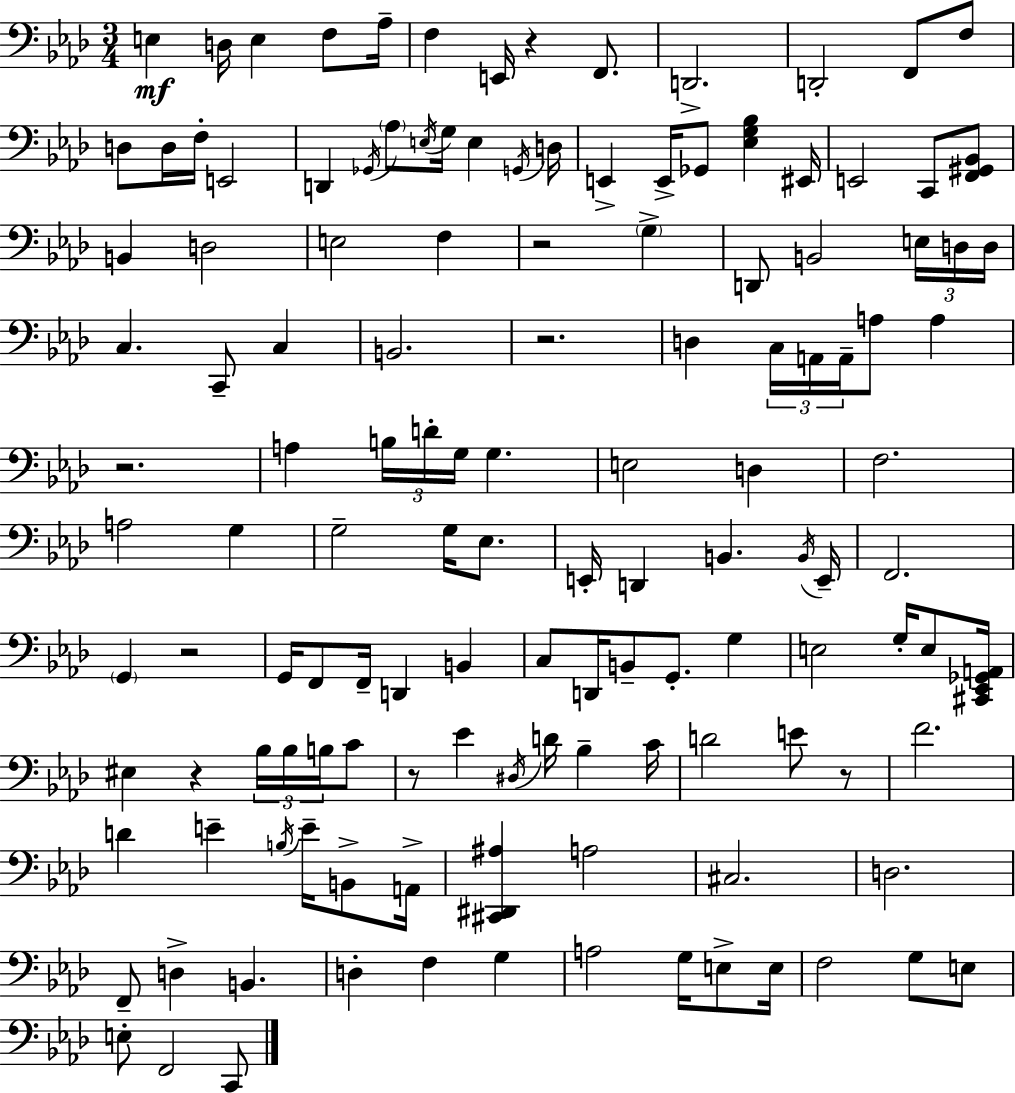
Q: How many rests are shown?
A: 8